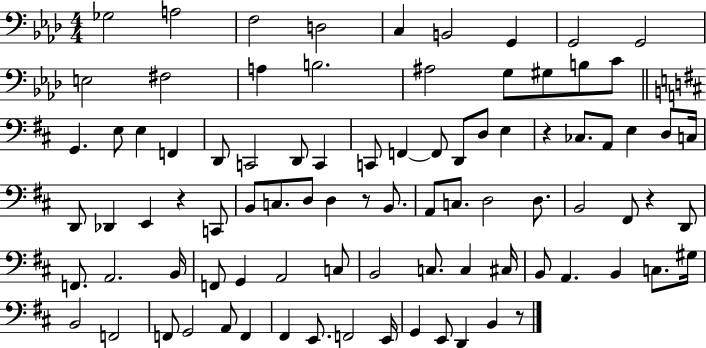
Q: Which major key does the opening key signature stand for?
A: Ab major